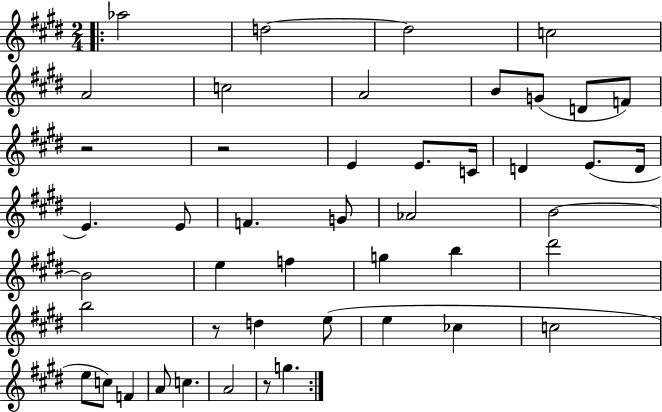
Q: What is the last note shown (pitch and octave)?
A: G5